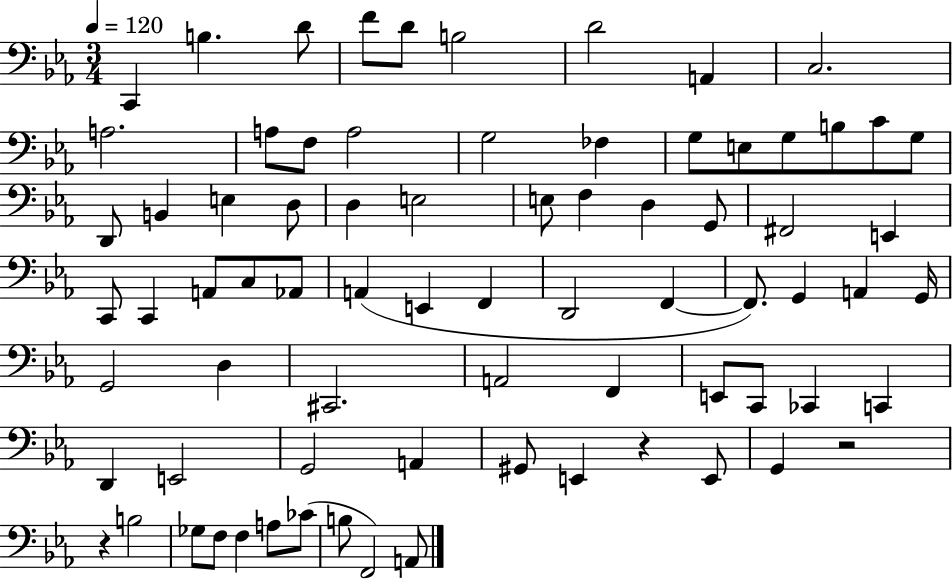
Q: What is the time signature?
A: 3/4